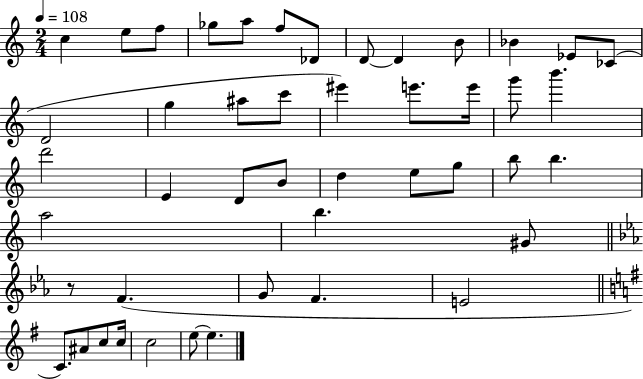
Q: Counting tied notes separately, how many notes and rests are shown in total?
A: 46